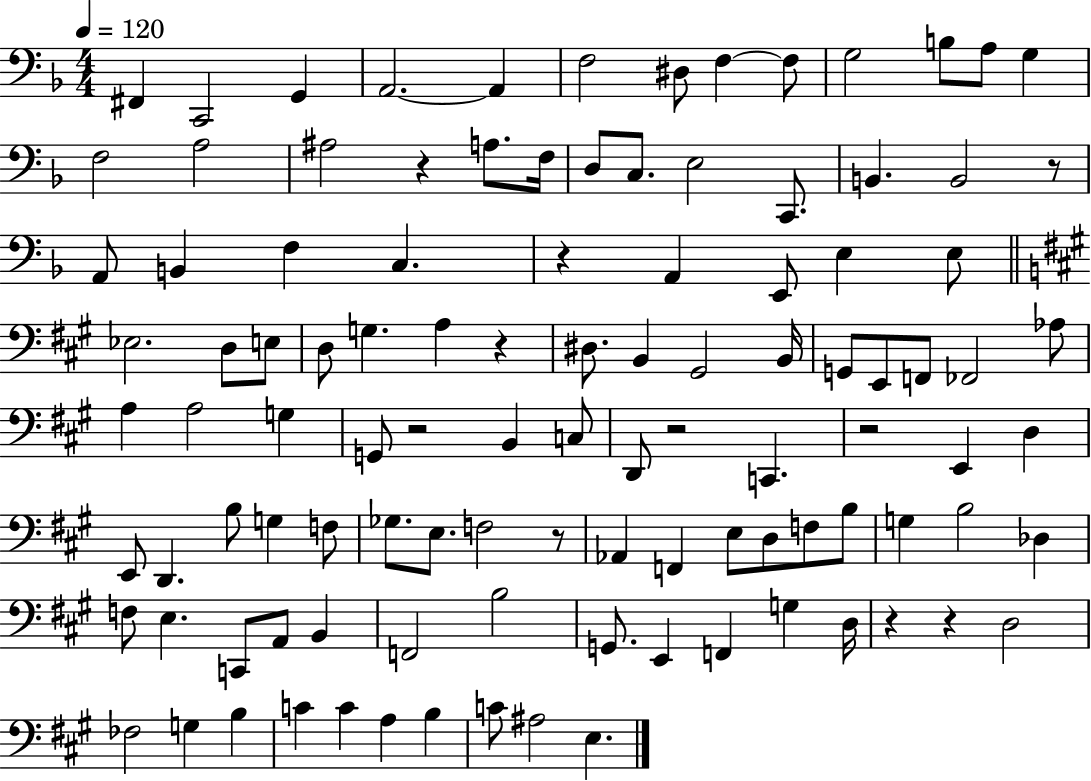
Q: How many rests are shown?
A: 10